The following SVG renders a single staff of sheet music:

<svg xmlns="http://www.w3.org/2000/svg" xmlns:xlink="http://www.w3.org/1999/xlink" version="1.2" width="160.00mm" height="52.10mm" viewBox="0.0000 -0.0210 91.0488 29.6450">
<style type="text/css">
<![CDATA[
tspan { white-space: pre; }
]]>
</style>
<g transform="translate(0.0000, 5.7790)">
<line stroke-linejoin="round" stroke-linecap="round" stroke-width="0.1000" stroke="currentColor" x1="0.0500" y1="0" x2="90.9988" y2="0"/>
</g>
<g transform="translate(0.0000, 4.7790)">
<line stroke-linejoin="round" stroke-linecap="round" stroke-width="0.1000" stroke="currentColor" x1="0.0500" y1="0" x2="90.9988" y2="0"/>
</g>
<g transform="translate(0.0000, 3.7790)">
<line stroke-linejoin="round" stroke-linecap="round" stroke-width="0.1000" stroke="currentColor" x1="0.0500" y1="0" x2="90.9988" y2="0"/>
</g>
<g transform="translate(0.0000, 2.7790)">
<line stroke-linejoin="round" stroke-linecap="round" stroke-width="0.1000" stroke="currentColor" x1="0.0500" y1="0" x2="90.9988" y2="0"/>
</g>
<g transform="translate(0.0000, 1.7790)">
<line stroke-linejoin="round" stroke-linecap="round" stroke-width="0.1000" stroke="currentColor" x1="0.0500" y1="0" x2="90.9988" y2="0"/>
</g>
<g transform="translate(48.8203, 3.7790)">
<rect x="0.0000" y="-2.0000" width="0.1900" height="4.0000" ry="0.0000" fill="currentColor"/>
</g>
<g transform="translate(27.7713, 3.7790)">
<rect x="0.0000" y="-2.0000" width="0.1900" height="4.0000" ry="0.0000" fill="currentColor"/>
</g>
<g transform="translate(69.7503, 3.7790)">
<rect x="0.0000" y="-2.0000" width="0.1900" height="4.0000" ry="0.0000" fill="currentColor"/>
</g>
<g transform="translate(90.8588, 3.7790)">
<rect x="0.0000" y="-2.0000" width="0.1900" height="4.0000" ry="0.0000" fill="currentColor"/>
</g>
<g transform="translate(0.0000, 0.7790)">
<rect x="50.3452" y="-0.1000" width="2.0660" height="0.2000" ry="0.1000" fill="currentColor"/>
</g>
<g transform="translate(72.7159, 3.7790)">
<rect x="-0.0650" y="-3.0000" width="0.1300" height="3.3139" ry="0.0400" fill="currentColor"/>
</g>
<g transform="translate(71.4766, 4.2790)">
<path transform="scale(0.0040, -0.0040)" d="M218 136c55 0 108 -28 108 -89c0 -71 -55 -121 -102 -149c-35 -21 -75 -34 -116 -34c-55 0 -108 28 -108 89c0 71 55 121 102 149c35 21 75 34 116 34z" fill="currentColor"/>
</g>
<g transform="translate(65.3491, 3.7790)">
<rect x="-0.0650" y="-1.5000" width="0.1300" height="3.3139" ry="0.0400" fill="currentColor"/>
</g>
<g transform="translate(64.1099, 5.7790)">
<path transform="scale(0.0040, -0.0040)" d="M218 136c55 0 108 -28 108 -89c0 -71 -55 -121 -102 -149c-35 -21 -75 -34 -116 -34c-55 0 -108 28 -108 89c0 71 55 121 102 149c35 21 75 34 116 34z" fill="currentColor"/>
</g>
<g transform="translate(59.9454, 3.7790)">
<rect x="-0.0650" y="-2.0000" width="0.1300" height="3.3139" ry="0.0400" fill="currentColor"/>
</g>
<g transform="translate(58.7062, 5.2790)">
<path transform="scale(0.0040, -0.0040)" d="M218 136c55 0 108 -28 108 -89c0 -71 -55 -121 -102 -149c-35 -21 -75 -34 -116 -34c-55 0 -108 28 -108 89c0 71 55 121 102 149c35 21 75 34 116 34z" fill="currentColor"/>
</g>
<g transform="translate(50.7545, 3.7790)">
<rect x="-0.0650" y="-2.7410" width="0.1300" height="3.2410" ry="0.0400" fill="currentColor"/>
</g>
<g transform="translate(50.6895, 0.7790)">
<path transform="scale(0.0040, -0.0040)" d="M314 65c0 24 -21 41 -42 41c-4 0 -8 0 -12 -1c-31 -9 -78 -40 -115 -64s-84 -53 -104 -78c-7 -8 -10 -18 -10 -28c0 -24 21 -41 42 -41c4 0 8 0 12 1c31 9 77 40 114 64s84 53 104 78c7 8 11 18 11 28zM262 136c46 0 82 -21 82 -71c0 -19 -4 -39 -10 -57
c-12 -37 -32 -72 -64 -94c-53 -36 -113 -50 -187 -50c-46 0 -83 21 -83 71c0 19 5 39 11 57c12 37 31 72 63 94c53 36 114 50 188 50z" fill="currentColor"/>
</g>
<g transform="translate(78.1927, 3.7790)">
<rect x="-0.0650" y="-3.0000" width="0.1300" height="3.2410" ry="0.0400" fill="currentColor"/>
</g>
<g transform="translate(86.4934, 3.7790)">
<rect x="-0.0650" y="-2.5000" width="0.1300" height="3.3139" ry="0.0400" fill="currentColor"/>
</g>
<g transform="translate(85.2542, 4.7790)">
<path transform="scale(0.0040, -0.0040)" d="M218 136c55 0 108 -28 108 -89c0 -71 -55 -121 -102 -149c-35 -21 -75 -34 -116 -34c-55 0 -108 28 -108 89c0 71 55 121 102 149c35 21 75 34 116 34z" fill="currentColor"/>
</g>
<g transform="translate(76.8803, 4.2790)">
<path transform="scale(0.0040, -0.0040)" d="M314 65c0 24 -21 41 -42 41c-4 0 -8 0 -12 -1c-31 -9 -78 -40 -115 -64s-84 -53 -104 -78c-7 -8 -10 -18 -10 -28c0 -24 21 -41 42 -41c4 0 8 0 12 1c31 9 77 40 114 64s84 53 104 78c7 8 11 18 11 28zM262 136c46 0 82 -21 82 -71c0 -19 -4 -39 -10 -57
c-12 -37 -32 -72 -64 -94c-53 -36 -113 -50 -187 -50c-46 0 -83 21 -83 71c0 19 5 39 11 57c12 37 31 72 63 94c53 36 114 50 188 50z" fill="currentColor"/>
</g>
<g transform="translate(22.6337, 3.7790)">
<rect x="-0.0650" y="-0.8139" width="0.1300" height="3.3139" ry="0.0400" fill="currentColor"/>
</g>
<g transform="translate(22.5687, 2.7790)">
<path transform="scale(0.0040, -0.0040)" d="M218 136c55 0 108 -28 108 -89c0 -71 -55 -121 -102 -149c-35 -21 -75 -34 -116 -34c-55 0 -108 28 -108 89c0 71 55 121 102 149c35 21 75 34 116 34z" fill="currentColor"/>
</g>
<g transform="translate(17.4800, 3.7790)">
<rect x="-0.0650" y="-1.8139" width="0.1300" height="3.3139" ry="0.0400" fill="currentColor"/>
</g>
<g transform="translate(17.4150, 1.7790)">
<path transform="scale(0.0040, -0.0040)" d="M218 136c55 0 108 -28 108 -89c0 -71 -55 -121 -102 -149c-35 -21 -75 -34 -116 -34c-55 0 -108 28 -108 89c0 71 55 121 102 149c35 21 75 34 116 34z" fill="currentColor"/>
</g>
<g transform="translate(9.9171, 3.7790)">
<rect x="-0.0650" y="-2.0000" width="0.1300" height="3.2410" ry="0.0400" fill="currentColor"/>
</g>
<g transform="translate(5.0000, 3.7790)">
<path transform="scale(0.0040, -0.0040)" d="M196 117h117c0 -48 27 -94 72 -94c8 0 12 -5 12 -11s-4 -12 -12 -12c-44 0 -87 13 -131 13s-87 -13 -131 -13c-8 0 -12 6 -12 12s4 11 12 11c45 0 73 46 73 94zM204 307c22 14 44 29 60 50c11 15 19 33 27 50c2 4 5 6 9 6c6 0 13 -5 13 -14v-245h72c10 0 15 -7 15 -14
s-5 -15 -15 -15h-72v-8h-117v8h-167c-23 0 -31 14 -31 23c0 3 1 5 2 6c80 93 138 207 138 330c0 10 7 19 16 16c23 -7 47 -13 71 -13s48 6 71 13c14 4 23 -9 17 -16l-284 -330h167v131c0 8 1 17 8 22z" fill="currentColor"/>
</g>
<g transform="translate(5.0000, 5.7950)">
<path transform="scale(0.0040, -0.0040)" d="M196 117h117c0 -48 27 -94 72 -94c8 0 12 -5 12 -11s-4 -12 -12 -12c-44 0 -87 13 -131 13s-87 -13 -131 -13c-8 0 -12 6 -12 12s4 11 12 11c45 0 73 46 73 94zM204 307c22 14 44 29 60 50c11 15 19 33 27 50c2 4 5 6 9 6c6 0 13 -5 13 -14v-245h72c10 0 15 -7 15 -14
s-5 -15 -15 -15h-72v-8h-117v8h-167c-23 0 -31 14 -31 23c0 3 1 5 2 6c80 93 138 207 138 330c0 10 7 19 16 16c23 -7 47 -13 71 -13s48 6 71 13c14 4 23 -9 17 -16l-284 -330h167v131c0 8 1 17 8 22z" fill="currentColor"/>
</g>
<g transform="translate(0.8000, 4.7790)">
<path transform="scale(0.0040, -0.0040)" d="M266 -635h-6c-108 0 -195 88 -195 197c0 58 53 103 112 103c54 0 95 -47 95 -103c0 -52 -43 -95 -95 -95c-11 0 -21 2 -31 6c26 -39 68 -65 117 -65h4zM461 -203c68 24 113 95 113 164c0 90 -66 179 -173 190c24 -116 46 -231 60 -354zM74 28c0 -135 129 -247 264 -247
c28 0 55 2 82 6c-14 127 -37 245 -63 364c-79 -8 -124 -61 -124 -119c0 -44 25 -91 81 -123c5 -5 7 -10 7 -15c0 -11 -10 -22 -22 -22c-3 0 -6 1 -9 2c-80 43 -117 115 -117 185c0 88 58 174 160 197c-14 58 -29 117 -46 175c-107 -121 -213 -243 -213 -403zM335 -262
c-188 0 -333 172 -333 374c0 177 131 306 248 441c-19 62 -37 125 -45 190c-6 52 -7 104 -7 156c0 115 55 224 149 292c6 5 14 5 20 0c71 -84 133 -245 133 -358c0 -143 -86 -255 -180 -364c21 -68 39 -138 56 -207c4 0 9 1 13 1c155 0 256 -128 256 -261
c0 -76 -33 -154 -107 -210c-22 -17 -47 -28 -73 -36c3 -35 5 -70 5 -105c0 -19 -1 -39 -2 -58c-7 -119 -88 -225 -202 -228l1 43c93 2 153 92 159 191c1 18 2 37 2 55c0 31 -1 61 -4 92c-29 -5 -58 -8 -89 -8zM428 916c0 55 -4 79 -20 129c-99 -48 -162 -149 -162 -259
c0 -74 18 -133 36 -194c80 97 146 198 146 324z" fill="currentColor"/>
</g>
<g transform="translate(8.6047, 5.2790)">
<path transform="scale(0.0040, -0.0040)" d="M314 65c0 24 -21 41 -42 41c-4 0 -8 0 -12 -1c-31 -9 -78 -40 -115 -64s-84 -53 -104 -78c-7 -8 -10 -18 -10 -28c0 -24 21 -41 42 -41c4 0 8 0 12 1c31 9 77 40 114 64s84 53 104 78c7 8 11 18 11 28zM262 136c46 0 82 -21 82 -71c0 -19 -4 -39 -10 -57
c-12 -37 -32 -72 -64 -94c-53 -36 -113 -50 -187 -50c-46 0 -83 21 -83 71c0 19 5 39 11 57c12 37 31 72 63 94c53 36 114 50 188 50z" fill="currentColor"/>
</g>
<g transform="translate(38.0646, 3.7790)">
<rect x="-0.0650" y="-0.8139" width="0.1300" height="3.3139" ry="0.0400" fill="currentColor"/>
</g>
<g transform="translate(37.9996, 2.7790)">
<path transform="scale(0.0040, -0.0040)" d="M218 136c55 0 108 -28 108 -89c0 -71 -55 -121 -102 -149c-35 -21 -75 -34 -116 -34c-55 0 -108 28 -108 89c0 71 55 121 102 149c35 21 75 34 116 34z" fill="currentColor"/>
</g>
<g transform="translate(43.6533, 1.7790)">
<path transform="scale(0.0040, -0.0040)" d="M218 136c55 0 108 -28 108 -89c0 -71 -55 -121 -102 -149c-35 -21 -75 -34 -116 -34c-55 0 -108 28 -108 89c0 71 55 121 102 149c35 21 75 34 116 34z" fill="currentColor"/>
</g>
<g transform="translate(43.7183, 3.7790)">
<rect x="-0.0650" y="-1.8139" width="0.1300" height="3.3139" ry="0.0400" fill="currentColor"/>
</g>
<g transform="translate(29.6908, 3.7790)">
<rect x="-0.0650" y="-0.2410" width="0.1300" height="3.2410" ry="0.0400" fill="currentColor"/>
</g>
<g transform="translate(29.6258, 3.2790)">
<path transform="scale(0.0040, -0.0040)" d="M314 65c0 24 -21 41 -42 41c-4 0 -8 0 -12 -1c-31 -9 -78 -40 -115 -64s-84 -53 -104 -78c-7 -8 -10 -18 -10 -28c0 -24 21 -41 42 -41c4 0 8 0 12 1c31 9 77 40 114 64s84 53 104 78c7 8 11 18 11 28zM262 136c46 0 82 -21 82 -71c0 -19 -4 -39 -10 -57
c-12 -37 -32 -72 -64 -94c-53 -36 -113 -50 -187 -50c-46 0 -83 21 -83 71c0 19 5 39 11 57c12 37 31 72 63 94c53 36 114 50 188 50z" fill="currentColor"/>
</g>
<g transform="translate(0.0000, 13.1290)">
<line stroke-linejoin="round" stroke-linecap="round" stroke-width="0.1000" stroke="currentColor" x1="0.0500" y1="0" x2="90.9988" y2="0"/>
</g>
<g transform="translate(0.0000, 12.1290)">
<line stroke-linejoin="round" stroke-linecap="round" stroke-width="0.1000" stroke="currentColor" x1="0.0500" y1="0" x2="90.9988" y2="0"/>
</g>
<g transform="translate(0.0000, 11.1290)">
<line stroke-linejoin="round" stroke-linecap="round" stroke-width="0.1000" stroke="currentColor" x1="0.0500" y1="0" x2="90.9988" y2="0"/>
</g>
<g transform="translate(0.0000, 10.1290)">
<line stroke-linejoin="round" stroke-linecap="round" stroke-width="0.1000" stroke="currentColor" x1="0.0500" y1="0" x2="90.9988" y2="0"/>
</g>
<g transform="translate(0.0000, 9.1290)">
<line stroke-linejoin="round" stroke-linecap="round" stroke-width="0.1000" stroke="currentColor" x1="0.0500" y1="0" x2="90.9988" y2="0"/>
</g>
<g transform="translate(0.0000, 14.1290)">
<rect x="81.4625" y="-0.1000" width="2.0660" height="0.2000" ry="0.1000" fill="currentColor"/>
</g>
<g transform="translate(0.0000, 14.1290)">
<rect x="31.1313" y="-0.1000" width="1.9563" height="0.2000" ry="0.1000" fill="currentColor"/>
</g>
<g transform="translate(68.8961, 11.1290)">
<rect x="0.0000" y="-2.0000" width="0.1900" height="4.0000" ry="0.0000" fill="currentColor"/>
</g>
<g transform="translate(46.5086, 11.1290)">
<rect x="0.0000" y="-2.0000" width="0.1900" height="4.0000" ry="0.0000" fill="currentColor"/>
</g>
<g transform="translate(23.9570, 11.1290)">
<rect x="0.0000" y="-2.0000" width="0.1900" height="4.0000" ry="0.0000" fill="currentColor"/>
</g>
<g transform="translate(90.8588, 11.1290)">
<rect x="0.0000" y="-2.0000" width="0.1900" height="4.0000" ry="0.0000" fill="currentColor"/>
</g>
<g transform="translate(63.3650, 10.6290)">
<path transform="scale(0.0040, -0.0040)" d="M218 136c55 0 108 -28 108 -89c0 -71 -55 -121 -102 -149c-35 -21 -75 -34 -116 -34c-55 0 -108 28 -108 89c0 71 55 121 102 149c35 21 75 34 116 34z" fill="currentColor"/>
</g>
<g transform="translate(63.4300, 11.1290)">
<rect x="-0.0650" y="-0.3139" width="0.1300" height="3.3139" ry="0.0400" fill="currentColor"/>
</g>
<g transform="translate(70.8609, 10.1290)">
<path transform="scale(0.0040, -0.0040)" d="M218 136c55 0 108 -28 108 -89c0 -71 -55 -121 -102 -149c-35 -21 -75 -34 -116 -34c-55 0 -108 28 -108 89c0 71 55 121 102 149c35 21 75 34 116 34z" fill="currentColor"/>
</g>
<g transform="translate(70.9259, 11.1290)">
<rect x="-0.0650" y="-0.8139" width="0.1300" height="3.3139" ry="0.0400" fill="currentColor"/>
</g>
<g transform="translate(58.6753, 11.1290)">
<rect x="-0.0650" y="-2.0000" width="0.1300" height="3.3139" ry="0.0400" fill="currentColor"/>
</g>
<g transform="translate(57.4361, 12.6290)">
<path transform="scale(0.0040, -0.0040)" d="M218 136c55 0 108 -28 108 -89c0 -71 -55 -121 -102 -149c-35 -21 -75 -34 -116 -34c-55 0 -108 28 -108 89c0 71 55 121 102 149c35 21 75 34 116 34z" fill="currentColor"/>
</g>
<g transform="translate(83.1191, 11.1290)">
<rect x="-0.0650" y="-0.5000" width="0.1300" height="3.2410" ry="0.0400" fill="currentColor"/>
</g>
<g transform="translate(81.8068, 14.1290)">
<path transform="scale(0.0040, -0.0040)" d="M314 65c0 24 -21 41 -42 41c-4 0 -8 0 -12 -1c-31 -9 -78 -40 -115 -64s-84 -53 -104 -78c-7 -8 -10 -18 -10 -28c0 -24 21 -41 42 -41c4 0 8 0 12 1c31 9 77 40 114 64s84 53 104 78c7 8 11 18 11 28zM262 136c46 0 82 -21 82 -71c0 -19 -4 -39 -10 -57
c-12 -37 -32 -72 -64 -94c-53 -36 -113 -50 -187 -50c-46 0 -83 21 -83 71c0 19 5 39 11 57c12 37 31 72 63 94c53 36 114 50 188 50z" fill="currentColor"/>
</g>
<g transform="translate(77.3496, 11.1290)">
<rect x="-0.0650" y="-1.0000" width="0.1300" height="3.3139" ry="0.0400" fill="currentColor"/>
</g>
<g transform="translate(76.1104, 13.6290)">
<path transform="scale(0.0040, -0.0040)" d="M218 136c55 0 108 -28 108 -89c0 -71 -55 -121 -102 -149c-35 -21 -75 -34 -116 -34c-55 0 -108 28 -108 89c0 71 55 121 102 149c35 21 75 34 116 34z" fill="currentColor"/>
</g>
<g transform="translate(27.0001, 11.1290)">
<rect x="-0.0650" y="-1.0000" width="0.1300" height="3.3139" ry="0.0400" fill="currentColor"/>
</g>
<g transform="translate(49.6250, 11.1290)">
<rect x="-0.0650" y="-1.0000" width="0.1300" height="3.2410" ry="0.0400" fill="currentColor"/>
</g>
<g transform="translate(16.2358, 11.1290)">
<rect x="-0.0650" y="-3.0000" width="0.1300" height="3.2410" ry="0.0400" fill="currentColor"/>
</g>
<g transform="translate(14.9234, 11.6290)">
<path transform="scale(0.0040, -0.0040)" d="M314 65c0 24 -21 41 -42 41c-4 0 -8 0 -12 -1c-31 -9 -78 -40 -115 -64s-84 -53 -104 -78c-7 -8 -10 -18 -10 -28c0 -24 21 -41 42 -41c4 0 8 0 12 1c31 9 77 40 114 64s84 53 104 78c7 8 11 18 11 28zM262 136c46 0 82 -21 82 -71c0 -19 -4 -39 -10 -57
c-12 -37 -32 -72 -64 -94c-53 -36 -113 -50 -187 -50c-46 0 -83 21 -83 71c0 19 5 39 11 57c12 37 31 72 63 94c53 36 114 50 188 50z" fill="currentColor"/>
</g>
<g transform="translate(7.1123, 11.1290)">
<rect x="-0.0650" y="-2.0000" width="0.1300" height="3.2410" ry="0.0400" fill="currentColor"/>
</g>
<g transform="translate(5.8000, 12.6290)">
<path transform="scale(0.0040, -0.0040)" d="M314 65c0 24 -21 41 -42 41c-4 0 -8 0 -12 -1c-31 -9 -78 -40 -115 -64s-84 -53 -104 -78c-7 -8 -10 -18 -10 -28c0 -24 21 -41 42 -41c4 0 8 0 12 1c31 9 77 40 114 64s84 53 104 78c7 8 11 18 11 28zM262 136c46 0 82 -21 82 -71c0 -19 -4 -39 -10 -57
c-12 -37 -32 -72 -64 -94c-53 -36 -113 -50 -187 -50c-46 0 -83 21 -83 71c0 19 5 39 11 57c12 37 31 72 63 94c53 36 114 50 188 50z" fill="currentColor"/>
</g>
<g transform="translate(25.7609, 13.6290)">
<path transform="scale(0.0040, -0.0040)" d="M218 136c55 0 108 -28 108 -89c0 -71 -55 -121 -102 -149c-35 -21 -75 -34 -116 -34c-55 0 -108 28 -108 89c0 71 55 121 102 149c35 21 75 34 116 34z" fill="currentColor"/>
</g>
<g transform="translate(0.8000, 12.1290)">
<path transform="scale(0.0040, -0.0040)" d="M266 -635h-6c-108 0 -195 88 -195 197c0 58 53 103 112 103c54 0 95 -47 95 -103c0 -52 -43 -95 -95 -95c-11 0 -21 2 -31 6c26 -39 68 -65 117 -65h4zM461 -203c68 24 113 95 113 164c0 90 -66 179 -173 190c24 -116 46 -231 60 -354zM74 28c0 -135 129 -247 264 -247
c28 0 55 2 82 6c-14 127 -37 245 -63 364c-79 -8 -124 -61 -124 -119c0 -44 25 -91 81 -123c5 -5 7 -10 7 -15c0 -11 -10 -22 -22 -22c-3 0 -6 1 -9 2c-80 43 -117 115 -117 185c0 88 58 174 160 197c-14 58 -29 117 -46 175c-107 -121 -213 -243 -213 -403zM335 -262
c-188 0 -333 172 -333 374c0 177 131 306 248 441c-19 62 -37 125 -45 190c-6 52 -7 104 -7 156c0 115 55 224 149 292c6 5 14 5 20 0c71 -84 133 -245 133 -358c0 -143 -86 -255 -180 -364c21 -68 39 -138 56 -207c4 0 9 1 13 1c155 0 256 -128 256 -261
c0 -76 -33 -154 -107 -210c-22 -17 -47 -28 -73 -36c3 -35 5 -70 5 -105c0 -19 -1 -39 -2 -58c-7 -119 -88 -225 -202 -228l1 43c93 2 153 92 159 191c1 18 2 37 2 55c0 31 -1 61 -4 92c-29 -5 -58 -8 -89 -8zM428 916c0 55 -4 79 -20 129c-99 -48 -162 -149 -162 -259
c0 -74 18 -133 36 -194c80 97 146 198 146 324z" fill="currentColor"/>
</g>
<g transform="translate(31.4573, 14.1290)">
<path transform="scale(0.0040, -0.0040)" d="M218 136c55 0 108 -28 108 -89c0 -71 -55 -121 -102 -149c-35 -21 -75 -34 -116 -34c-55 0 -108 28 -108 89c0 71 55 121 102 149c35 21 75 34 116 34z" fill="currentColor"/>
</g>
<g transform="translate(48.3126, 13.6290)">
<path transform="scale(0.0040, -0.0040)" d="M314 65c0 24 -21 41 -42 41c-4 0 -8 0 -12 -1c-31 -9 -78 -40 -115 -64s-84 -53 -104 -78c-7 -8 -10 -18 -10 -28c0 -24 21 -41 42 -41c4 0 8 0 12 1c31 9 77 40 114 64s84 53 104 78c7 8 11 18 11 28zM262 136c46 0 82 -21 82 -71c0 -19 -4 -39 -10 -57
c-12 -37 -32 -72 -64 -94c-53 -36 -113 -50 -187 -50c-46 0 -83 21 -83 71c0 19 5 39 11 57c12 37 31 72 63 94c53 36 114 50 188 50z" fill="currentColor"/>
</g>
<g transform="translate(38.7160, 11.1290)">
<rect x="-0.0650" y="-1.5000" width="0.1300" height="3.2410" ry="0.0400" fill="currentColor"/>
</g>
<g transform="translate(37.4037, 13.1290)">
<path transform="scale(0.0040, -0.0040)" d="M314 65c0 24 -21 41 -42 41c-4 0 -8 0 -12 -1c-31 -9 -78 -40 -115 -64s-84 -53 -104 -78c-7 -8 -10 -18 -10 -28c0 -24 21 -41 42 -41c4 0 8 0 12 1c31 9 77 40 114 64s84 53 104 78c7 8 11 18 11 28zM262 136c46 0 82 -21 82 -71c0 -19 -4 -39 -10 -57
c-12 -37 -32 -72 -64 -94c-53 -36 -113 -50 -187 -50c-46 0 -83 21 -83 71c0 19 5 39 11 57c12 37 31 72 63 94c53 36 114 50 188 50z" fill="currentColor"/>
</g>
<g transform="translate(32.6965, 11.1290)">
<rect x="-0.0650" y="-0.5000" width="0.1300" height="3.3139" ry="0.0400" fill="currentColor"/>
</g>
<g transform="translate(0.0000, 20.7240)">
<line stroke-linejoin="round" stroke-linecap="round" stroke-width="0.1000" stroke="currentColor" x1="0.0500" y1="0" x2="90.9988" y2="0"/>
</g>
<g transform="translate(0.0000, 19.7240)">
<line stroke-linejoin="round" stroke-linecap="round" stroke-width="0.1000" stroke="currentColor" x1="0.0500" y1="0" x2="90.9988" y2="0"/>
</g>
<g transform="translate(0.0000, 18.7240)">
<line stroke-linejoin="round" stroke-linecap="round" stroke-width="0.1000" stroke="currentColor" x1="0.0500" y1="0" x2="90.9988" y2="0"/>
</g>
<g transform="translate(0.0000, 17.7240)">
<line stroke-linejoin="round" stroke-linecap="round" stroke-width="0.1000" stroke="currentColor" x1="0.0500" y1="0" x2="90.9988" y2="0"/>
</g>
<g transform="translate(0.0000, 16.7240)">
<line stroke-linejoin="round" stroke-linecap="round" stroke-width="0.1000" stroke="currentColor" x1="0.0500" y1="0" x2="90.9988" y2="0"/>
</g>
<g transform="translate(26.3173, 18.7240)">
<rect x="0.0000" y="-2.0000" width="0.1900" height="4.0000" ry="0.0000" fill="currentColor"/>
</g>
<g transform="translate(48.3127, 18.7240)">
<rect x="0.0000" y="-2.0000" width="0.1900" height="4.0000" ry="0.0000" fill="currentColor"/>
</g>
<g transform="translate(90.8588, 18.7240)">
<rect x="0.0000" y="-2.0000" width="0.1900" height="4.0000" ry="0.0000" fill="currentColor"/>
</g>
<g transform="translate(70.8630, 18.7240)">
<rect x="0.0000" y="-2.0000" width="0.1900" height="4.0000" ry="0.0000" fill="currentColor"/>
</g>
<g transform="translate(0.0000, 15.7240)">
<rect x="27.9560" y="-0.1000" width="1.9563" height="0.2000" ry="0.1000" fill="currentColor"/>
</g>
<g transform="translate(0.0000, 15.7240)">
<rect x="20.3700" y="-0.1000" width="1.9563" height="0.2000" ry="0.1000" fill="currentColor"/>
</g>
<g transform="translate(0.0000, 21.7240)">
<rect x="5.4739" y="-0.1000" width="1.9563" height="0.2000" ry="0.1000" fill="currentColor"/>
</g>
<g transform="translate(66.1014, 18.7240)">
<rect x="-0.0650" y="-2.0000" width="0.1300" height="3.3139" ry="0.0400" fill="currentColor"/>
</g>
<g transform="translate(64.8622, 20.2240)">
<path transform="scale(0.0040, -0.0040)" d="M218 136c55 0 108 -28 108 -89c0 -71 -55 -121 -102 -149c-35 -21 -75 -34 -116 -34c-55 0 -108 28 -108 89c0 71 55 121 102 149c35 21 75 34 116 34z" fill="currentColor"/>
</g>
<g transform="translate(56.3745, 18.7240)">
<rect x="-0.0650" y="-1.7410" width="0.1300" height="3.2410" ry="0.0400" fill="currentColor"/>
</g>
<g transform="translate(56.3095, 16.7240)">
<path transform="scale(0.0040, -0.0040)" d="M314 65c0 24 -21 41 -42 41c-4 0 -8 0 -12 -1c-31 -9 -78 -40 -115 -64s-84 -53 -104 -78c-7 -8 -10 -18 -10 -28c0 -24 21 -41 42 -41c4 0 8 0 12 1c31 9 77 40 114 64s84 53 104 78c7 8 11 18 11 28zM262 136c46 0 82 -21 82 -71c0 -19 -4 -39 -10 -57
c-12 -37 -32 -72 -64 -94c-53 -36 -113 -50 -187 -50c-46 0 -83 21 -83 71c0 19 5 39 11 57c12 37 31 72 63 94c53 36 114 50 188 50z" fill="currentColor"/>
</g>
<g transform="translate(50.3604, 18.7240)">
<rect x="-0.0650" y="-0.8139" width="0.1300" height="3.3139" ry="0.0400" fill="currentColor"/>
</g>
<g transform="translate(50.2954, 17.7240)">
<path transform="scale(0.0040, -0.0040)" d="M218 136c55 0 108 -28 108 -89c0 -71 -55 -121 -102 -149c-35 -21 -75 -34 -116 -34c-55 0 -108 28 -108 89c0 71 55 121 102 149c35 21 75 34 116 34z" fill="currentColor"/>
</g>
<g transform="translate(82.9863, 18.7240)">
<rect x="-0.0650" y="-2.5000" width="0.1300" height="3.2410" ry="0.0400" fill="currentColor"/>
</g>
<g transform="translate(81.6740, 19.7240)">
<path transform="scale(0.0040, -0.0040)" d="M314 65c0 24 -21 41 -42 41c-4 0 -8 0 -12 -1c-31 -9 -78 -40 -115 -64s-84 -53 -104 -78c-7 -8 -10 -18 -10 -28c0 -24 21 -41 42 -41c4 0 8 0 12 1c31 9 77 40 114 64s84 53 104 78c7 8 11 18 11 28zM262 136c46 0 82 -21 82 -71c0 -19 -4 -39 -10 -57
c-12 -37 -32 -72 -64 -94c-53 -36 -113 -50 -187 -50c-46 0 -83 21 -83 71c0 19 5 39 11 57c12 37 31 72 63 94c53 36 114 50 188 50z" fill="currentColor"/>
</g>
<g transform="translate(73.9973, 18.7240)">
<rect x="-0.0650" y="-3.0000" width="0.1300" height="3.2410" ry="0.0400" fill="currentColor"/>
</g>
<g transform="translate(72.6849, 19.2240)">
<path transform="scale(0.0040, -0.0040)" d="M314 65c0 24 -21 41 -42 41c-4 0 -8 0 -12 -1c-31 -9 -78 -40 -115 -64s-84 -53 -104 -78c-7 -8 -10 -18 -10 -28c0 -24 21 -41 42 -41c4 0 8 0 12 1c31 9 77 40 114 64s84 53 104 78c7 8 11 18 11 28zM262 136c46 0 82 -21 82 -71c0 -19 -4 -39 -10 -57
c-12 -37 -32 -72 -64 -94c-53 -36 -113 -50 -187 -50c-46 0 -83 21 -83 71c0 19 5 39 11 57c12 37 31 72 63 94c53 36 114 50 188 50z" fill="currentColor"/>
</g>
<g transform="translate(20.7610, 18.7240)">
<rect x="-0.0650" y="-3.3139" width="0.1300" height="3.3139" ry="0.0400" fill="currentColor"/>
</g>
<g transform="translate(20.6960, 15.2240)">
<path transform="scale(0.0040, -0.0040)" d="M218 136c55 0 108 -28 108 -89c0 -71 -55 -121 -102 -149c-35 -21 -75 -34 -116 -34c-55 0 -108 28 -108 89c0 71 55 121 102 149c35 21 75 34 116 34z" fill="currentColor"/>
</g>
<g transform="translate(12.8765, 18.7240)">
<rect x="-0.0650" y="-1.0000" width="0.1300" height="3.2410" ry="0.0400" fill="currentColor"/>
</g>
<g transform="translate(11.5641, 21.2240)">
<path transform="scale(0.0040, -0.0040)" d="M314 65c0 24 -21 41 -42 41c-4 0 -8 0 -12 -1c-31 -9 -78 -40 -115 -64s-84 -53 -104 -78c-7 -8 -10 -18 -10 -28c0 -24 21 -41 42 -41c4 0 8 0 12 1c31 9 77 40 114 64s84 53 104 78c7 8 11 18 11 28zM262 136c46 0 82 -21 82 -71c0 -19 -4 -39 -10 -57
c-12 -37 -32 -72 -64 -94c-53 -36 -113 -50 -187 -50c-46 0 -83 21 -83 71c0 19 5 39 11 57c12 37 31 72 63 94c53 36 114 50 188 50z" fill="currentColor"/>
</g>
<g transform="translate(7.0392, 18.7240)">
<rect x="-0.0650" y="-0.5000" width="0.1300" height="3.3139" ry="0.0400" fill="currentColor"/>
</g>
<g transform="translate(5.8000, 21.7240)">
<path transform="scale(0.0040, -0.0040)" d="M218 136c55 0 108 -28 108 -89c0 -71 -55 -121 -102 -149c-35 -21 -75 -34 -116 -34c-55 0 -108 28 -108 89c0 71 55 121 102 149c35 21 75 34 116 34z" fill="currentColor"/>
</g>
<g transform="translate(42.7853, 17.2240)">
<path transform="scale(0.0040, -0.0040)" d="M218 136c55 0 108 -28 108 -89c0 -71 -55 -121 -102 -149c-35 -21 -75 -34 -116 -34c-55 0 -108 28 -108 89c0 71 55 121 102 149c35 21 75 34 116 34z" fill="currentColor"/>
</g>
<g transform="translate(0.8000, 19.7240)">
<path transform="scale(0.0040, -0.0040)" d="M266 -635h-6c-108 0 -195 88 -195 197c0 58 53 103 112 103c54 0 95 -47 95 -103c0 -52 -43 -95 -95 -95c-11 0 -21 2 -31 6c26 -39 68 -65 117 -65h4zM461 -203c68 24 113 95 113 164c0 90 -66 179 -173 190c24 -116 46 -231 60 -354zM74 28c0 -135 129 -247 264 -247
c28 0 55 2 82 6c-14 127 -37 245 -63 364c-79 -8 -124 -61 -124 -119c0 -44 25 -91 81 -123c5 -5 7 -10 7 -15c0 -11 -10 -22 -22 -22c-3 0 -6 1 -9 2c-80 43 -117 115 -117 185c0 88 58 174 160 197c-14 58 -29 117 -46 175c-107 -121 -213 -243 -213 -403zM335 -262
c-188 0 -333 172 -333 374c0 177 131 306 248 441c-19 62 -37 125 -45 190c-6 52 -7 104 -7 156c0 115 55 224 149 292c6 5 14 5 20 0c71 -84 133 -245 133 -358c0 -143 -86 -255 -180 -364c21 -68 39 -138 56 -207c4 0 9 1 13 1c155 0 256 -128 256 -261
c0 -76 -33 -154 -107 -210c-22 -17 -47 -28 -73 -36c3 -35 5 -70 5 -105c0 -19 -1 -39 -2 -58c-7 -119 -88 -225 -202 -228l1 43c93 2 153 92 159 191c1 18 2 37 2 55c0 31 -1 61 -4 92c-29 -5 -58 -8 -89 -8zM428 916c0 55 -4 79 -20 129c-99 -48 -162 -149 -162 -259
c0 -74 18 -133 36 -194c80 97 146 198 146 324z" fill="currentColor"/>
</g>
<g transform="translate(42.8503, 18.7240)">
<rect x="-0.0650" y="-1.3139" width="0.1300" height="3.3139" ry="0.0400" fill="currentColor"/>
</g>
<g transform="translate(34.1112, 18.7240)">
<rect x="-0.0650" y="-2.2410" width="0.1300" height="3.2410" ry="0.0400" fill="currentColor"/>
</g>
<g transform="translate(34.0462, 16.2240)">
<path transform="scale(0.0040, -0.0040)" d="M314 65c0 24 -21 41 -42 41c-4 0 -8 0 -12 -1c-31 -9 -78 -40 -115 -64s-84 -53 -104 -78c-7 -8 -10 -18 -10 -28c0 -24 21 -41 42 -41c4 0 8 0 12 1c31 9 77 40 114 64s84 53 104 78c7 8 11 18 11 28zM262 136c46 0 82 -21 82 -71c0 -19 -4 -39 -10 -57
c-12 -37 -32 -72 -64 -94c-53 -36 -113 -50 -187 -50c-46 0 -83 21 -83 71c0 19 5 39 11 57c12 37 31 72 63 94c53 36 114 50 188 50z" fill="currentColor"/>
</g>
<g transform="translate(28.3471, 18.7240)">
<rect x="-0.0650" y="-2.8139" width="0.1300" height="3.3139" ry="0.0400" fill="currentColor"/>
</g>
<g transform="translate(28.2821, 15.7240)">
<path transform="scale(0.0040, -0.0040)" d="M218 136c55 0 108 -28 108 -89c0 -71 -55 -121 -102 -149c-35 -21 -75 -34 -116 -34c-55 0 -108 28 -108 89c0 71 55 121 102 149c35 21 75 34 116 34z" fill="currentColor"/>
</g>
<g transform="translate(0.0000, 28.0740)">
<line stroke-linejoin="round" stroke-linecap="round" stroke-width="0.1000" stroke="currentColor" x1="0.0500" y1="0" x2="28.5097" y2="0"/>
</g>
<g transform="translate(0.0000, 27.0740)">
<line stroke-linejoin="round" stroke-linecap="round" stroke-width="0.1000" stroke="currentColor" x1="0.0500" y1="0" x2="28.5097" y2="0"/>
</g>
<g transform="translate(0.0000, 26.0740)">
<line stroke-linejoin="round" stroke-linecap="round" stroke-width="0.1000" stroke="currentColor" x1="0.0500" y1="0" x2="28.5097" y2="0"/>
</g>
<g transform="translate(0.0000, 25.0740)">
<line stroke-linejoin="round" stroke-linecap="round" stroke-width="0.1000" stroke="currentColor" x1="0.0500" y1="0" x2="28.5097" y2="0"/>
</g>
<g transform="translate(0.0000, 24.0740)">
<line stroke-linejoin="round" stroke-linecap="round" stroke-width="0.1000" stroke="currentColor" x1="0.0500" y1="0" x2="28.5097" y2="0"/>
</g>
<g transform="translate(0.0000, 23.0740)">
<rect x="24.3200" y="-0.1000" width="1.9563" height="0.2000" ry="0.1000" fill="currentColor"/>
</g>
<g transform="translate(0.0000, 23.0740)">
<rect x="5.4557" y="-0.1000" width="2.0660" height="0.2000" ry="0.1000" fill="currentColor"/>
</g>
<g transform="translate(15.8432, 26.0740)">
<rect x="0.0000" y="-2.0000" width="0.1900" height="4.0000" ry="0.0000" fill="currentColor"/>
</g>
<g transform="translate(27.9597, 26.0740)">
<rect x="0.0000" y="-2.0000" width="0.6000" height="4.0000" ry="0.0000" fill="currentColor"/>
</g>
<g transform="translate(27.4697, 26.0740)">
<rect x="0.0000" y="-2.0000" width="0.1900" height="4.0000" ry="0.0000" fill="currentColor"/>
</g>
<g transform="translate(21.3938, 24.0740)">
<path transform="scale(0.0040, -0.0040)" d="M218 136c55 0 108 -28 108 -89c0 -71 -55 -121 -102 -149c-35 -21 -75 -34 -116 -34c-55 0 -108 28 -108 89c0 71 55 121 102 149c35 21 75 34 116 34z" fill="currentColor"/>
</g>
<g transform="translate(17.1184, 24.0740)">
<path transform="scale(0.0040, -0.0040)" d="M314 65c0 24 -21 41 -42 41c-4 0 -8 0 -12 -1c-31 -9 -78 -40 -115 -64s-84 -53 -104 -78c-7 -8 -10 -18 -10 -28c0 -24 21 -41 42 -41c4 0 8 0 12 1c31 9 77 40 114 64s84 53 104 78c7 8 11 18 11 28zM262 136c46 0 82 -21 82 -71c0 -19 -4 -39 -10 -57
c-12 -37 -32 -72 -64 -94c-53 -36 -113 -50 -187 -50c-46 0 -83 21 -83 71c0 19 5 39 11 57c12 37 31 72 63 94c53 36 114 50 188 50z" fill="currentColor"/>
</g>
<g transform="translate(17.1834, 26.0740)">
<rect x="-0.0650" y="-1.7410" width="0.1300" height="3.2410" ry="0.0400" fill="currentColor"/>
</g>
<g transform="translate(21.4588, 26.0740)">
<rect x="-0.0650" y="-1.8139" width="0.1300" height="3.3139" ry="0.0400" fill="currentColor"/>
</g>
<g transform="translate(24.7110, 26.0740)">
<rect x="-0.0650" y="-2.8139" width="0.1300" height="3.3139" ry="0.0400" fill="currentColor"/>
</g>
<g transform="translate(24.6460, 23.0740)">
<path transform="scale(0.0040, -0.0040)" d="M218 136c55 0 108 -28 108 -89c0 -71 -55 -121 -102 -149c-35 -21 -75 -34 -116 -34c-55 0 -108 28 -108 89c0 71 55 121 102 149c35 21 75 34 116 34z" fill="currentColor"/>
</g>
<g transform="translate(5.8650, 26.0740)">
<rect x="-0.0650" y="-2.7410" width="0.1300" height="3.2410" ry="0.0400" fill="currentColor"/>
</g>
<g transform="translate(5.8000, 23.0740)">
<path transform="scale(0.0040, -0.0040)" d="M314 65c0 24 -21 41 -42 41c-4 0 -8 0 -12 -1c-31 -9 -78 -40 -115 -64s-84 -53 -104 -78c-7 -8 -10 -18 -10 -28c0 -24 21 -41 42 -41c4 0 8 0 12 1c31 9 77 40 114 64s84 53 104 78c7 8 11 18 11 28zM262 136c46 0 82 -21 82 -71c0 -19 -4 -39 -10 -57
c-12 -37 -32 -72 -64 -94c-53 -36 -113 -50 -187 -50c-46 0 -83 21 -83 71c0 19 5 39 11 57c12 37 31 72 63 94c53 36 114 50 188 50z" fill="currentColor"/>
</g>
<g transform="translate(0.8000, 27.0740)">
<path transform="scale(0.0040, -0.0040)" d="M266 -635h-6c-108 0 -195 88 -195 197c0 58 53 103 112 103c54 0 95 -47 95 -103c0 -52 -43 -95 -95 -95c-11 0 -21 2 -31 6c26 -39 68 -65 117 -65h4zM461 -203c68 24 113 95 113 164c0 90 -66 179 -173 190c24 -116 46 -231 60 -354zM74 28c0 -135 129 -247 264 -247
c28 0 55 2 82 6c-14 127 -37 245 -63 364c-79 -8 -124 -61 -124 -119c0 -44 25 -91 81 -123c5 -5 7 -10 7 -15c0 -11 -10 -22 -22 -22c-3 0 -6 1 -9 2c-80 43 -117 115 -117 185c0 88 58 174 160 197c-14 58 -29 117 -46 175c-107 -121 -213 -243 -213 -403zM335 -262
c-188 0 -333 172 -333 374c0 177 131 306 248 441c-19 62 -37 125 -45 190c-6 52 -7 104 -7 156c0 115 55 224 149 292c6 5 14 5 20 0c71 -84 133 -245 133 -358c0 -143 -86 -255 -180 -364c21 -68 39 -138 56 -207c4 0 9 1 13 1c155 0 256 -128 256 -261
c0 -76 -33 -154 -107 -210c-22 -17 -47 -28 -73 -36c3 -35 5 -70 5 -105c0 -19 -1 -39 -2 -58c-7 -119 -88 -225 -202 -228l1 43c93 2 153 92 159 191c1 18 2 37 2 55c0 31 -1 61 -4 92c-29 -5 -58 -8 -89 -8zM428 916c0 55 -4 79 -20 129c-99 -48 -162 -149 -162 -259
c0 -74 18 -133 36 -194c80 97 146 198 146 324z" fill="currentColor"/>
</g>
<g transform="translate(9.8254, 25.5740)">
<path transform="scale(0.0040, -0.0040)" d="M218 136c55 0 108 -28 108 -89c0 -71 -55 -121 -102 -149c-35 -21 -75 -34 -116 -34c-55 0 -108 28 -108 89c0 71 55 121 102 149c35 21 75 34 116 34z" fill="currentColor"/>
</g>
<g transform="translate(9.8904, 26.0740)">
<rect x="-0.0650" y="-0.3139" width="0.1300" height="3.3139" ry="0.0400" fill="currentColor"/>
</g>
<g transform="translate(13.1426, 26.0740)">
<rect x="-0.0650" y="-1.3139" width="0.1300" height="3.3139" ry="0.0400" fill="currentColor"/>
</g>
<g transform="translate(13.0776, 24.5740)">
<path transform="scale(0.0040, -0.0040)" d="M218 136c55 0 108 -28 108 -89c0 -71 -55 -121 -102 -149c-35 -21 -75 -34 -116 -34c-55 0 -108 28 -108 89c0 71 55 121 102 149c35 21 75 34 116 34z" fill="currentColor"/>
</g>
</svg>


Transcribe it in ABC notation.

X:1
T:
M:4/4
L:1/8
K:C
F4 f2 d2 | c4 d2 f2 | a4 F2 E2 | A2 A4 G2 |
F4 A4 | D2 C2 E4 | D4 F2 c2 | d2 D2 C4 |
C2 D4 b2 | a2 g4 e2 | d2 f4 F2 | A4 G4 |
a4 c2 e2 | f4 f2 a2 |]